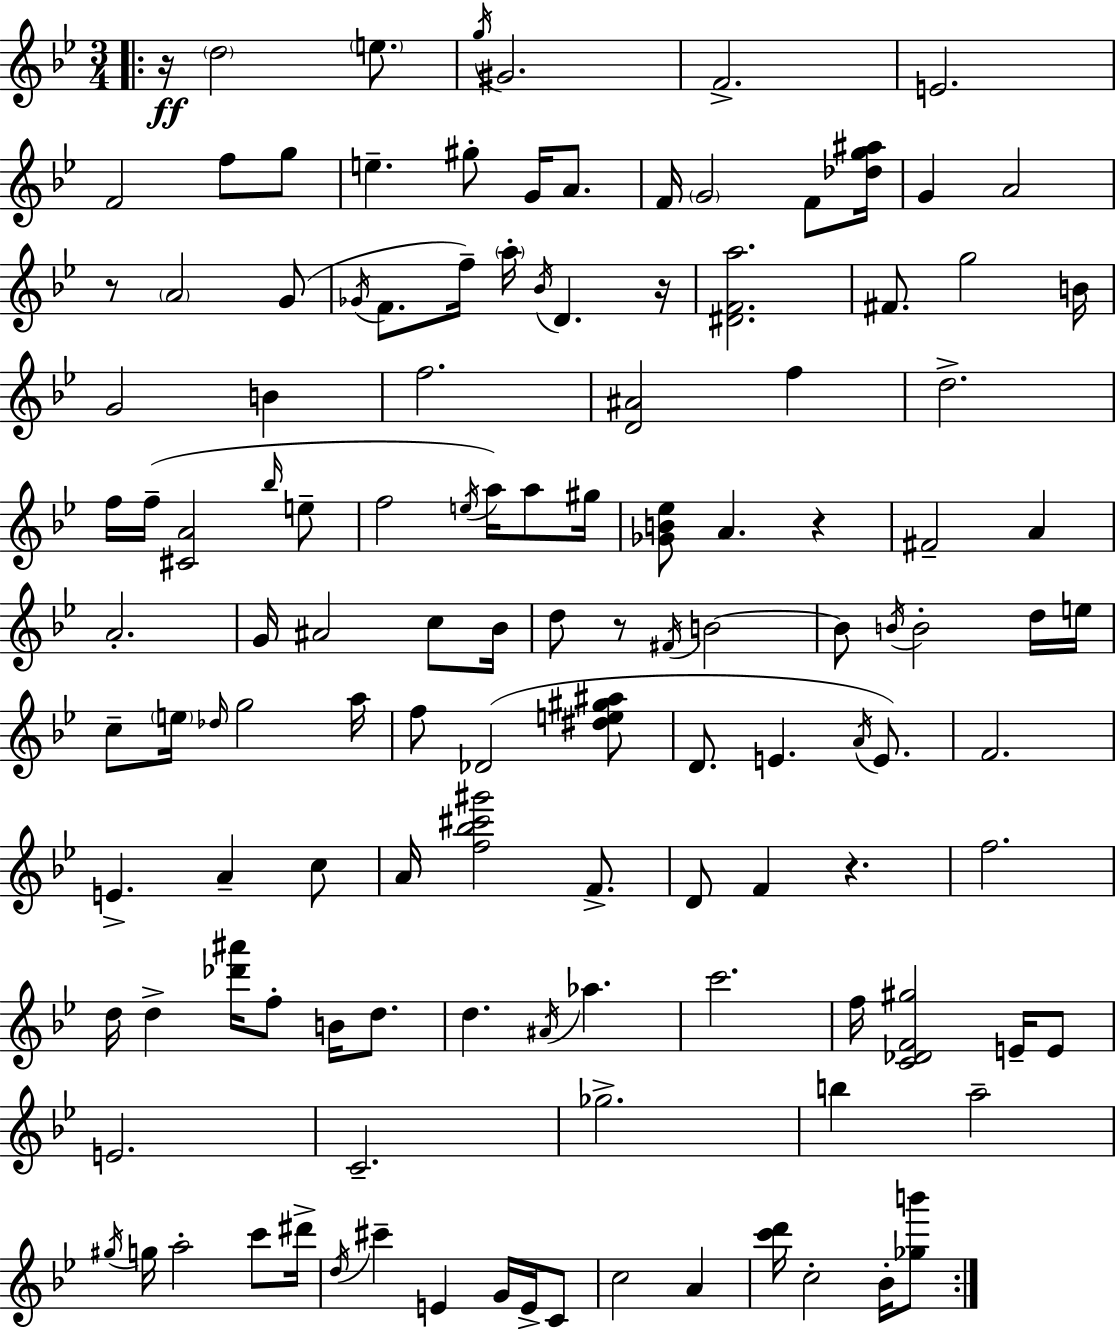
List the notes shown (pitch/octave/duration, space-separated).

R/s D5/h E5/e. {G5/s} G#4/h. F4/h. E4/h. F4/h F5/e G5/e E5/q. G#5/e G4/s A4/e. F4/s G4/h F4/e [Db5,G5,A#5]/s G4/q A4/h R/e A4/h G4/e {Gb4/s} F4/e. F5/s A5/s {Bb4/s} D4/q. R/s [D#4,F4,A5]/h. F#4/e. G5/h B4/s G4/h B4/q F5/h. [D4,A#4]/h F5/q D5/h. F5/s F5/s [C#4,A4]/h {Bb5/s} E5/e F5/h {E5/s} A5/s A5/e G#5/s [Gb4,B4,Eb5]/e A4/q. R/q F#4/h A4/q A4/h. G4/s A#4/h C5/e Bb4/s D5/e R/e {F#4/s} B4/h B4/e {B4/s} B4/h D5/s E5/s C5/e E5/s {Db5/s} G5/h A5/s F5/e Db4/h [D#5,E5,G#5,A#5]/e D4/e. E4/q. {A4/s} E4/e. F4/h. E4/q. A4/q C5/e A4/s [F5,Bb5,C#6,G#6]/h F4/e. D4/e F4/q R/q. F5/h. D5/s D5/q [Db6,A#6]/s F5/e B4/s D5/e. D5/q. {A#4/s} Ab5/q. C6/h. F5/s [C4,Db4,F4,G#5]/h E4/s E4/e E4/h. C4/h. Gb5/h. B5/q A5/h {G#5/s} G5/s A5/h C6/e D#6/s {D5/s} C#6/q E4/q G4/s E4/s C4/e C5/h A4/q [C6,D6]/s C5/h Bb4/s [Gb5,B6]/e